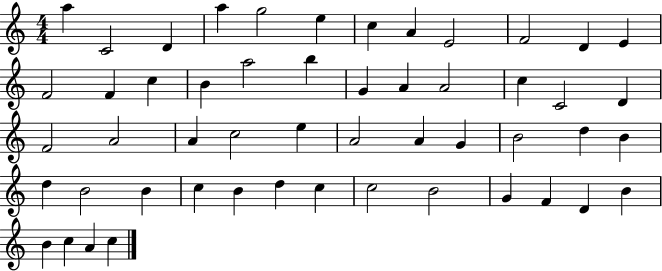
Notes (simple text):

A5/q C4/h D4/q A5/q G5/h E5/q C5/q A4/q E4/h F4/h D4/q E4/q F4/h F4/q C5/q B4/q A5/h B5/q G4/q A4/q A4/h C5/q C4/h D4/q F4/h A4/h A4/q C5/h E5/q A4/h A4/q G4/q B4/h D5/q B4/q D5/q B4/h B4/q C5/q B4/q D5/q C5/q C5/h B4/h G4/q F4/q D4/q B4/q B4/q C5/q A4/q C5/q